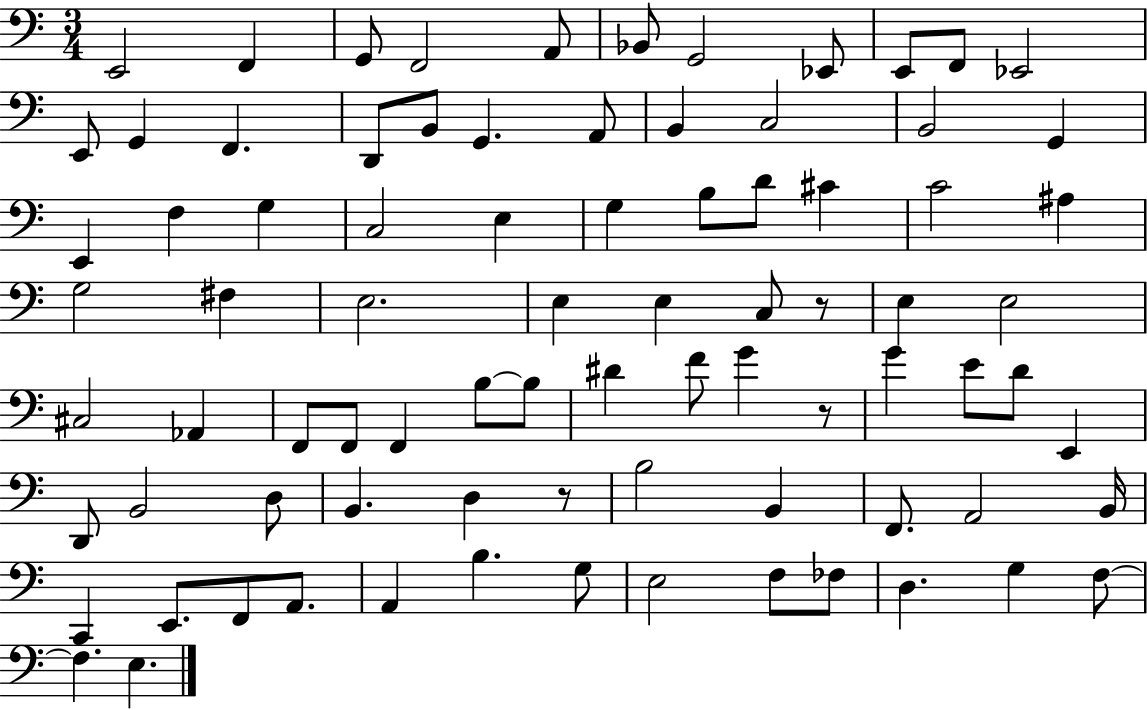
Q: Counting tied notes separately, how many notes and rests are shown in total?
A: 83